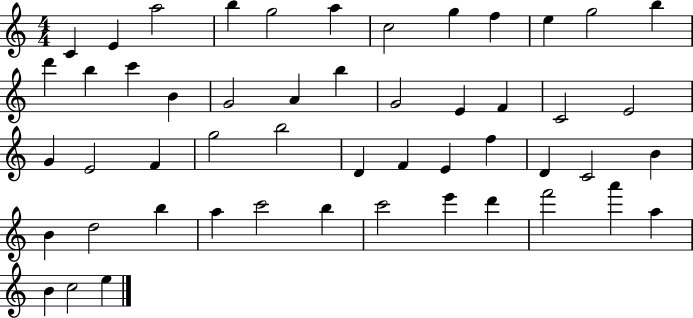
{
  \clef treble
  \numericTimeSignature
  \time 4/4
  \key c \major
  c'4 e'4 a''2 | b''4 g''2 a''4 | c''2 g''4 f''4 | e''4 g''2 b''4 | \break d'''4 b''4 c'''4 b'4 | g'2 a'4 b''4 | g'2 e'4 f'4 | c'2 e'2 | \break g'4 e'2 f'4 | g''2 b''2 | d'4 f'4 e'4 f''4 | d'4 c'2 b'4 | \break b'4 d''2 b''4 | a''4 c'''2 b''4 | c'''2 e'''4 d'''4 | f'''2 a'''4 a''4 | \break b'4 c''2 e''4 | \bar "|."
}